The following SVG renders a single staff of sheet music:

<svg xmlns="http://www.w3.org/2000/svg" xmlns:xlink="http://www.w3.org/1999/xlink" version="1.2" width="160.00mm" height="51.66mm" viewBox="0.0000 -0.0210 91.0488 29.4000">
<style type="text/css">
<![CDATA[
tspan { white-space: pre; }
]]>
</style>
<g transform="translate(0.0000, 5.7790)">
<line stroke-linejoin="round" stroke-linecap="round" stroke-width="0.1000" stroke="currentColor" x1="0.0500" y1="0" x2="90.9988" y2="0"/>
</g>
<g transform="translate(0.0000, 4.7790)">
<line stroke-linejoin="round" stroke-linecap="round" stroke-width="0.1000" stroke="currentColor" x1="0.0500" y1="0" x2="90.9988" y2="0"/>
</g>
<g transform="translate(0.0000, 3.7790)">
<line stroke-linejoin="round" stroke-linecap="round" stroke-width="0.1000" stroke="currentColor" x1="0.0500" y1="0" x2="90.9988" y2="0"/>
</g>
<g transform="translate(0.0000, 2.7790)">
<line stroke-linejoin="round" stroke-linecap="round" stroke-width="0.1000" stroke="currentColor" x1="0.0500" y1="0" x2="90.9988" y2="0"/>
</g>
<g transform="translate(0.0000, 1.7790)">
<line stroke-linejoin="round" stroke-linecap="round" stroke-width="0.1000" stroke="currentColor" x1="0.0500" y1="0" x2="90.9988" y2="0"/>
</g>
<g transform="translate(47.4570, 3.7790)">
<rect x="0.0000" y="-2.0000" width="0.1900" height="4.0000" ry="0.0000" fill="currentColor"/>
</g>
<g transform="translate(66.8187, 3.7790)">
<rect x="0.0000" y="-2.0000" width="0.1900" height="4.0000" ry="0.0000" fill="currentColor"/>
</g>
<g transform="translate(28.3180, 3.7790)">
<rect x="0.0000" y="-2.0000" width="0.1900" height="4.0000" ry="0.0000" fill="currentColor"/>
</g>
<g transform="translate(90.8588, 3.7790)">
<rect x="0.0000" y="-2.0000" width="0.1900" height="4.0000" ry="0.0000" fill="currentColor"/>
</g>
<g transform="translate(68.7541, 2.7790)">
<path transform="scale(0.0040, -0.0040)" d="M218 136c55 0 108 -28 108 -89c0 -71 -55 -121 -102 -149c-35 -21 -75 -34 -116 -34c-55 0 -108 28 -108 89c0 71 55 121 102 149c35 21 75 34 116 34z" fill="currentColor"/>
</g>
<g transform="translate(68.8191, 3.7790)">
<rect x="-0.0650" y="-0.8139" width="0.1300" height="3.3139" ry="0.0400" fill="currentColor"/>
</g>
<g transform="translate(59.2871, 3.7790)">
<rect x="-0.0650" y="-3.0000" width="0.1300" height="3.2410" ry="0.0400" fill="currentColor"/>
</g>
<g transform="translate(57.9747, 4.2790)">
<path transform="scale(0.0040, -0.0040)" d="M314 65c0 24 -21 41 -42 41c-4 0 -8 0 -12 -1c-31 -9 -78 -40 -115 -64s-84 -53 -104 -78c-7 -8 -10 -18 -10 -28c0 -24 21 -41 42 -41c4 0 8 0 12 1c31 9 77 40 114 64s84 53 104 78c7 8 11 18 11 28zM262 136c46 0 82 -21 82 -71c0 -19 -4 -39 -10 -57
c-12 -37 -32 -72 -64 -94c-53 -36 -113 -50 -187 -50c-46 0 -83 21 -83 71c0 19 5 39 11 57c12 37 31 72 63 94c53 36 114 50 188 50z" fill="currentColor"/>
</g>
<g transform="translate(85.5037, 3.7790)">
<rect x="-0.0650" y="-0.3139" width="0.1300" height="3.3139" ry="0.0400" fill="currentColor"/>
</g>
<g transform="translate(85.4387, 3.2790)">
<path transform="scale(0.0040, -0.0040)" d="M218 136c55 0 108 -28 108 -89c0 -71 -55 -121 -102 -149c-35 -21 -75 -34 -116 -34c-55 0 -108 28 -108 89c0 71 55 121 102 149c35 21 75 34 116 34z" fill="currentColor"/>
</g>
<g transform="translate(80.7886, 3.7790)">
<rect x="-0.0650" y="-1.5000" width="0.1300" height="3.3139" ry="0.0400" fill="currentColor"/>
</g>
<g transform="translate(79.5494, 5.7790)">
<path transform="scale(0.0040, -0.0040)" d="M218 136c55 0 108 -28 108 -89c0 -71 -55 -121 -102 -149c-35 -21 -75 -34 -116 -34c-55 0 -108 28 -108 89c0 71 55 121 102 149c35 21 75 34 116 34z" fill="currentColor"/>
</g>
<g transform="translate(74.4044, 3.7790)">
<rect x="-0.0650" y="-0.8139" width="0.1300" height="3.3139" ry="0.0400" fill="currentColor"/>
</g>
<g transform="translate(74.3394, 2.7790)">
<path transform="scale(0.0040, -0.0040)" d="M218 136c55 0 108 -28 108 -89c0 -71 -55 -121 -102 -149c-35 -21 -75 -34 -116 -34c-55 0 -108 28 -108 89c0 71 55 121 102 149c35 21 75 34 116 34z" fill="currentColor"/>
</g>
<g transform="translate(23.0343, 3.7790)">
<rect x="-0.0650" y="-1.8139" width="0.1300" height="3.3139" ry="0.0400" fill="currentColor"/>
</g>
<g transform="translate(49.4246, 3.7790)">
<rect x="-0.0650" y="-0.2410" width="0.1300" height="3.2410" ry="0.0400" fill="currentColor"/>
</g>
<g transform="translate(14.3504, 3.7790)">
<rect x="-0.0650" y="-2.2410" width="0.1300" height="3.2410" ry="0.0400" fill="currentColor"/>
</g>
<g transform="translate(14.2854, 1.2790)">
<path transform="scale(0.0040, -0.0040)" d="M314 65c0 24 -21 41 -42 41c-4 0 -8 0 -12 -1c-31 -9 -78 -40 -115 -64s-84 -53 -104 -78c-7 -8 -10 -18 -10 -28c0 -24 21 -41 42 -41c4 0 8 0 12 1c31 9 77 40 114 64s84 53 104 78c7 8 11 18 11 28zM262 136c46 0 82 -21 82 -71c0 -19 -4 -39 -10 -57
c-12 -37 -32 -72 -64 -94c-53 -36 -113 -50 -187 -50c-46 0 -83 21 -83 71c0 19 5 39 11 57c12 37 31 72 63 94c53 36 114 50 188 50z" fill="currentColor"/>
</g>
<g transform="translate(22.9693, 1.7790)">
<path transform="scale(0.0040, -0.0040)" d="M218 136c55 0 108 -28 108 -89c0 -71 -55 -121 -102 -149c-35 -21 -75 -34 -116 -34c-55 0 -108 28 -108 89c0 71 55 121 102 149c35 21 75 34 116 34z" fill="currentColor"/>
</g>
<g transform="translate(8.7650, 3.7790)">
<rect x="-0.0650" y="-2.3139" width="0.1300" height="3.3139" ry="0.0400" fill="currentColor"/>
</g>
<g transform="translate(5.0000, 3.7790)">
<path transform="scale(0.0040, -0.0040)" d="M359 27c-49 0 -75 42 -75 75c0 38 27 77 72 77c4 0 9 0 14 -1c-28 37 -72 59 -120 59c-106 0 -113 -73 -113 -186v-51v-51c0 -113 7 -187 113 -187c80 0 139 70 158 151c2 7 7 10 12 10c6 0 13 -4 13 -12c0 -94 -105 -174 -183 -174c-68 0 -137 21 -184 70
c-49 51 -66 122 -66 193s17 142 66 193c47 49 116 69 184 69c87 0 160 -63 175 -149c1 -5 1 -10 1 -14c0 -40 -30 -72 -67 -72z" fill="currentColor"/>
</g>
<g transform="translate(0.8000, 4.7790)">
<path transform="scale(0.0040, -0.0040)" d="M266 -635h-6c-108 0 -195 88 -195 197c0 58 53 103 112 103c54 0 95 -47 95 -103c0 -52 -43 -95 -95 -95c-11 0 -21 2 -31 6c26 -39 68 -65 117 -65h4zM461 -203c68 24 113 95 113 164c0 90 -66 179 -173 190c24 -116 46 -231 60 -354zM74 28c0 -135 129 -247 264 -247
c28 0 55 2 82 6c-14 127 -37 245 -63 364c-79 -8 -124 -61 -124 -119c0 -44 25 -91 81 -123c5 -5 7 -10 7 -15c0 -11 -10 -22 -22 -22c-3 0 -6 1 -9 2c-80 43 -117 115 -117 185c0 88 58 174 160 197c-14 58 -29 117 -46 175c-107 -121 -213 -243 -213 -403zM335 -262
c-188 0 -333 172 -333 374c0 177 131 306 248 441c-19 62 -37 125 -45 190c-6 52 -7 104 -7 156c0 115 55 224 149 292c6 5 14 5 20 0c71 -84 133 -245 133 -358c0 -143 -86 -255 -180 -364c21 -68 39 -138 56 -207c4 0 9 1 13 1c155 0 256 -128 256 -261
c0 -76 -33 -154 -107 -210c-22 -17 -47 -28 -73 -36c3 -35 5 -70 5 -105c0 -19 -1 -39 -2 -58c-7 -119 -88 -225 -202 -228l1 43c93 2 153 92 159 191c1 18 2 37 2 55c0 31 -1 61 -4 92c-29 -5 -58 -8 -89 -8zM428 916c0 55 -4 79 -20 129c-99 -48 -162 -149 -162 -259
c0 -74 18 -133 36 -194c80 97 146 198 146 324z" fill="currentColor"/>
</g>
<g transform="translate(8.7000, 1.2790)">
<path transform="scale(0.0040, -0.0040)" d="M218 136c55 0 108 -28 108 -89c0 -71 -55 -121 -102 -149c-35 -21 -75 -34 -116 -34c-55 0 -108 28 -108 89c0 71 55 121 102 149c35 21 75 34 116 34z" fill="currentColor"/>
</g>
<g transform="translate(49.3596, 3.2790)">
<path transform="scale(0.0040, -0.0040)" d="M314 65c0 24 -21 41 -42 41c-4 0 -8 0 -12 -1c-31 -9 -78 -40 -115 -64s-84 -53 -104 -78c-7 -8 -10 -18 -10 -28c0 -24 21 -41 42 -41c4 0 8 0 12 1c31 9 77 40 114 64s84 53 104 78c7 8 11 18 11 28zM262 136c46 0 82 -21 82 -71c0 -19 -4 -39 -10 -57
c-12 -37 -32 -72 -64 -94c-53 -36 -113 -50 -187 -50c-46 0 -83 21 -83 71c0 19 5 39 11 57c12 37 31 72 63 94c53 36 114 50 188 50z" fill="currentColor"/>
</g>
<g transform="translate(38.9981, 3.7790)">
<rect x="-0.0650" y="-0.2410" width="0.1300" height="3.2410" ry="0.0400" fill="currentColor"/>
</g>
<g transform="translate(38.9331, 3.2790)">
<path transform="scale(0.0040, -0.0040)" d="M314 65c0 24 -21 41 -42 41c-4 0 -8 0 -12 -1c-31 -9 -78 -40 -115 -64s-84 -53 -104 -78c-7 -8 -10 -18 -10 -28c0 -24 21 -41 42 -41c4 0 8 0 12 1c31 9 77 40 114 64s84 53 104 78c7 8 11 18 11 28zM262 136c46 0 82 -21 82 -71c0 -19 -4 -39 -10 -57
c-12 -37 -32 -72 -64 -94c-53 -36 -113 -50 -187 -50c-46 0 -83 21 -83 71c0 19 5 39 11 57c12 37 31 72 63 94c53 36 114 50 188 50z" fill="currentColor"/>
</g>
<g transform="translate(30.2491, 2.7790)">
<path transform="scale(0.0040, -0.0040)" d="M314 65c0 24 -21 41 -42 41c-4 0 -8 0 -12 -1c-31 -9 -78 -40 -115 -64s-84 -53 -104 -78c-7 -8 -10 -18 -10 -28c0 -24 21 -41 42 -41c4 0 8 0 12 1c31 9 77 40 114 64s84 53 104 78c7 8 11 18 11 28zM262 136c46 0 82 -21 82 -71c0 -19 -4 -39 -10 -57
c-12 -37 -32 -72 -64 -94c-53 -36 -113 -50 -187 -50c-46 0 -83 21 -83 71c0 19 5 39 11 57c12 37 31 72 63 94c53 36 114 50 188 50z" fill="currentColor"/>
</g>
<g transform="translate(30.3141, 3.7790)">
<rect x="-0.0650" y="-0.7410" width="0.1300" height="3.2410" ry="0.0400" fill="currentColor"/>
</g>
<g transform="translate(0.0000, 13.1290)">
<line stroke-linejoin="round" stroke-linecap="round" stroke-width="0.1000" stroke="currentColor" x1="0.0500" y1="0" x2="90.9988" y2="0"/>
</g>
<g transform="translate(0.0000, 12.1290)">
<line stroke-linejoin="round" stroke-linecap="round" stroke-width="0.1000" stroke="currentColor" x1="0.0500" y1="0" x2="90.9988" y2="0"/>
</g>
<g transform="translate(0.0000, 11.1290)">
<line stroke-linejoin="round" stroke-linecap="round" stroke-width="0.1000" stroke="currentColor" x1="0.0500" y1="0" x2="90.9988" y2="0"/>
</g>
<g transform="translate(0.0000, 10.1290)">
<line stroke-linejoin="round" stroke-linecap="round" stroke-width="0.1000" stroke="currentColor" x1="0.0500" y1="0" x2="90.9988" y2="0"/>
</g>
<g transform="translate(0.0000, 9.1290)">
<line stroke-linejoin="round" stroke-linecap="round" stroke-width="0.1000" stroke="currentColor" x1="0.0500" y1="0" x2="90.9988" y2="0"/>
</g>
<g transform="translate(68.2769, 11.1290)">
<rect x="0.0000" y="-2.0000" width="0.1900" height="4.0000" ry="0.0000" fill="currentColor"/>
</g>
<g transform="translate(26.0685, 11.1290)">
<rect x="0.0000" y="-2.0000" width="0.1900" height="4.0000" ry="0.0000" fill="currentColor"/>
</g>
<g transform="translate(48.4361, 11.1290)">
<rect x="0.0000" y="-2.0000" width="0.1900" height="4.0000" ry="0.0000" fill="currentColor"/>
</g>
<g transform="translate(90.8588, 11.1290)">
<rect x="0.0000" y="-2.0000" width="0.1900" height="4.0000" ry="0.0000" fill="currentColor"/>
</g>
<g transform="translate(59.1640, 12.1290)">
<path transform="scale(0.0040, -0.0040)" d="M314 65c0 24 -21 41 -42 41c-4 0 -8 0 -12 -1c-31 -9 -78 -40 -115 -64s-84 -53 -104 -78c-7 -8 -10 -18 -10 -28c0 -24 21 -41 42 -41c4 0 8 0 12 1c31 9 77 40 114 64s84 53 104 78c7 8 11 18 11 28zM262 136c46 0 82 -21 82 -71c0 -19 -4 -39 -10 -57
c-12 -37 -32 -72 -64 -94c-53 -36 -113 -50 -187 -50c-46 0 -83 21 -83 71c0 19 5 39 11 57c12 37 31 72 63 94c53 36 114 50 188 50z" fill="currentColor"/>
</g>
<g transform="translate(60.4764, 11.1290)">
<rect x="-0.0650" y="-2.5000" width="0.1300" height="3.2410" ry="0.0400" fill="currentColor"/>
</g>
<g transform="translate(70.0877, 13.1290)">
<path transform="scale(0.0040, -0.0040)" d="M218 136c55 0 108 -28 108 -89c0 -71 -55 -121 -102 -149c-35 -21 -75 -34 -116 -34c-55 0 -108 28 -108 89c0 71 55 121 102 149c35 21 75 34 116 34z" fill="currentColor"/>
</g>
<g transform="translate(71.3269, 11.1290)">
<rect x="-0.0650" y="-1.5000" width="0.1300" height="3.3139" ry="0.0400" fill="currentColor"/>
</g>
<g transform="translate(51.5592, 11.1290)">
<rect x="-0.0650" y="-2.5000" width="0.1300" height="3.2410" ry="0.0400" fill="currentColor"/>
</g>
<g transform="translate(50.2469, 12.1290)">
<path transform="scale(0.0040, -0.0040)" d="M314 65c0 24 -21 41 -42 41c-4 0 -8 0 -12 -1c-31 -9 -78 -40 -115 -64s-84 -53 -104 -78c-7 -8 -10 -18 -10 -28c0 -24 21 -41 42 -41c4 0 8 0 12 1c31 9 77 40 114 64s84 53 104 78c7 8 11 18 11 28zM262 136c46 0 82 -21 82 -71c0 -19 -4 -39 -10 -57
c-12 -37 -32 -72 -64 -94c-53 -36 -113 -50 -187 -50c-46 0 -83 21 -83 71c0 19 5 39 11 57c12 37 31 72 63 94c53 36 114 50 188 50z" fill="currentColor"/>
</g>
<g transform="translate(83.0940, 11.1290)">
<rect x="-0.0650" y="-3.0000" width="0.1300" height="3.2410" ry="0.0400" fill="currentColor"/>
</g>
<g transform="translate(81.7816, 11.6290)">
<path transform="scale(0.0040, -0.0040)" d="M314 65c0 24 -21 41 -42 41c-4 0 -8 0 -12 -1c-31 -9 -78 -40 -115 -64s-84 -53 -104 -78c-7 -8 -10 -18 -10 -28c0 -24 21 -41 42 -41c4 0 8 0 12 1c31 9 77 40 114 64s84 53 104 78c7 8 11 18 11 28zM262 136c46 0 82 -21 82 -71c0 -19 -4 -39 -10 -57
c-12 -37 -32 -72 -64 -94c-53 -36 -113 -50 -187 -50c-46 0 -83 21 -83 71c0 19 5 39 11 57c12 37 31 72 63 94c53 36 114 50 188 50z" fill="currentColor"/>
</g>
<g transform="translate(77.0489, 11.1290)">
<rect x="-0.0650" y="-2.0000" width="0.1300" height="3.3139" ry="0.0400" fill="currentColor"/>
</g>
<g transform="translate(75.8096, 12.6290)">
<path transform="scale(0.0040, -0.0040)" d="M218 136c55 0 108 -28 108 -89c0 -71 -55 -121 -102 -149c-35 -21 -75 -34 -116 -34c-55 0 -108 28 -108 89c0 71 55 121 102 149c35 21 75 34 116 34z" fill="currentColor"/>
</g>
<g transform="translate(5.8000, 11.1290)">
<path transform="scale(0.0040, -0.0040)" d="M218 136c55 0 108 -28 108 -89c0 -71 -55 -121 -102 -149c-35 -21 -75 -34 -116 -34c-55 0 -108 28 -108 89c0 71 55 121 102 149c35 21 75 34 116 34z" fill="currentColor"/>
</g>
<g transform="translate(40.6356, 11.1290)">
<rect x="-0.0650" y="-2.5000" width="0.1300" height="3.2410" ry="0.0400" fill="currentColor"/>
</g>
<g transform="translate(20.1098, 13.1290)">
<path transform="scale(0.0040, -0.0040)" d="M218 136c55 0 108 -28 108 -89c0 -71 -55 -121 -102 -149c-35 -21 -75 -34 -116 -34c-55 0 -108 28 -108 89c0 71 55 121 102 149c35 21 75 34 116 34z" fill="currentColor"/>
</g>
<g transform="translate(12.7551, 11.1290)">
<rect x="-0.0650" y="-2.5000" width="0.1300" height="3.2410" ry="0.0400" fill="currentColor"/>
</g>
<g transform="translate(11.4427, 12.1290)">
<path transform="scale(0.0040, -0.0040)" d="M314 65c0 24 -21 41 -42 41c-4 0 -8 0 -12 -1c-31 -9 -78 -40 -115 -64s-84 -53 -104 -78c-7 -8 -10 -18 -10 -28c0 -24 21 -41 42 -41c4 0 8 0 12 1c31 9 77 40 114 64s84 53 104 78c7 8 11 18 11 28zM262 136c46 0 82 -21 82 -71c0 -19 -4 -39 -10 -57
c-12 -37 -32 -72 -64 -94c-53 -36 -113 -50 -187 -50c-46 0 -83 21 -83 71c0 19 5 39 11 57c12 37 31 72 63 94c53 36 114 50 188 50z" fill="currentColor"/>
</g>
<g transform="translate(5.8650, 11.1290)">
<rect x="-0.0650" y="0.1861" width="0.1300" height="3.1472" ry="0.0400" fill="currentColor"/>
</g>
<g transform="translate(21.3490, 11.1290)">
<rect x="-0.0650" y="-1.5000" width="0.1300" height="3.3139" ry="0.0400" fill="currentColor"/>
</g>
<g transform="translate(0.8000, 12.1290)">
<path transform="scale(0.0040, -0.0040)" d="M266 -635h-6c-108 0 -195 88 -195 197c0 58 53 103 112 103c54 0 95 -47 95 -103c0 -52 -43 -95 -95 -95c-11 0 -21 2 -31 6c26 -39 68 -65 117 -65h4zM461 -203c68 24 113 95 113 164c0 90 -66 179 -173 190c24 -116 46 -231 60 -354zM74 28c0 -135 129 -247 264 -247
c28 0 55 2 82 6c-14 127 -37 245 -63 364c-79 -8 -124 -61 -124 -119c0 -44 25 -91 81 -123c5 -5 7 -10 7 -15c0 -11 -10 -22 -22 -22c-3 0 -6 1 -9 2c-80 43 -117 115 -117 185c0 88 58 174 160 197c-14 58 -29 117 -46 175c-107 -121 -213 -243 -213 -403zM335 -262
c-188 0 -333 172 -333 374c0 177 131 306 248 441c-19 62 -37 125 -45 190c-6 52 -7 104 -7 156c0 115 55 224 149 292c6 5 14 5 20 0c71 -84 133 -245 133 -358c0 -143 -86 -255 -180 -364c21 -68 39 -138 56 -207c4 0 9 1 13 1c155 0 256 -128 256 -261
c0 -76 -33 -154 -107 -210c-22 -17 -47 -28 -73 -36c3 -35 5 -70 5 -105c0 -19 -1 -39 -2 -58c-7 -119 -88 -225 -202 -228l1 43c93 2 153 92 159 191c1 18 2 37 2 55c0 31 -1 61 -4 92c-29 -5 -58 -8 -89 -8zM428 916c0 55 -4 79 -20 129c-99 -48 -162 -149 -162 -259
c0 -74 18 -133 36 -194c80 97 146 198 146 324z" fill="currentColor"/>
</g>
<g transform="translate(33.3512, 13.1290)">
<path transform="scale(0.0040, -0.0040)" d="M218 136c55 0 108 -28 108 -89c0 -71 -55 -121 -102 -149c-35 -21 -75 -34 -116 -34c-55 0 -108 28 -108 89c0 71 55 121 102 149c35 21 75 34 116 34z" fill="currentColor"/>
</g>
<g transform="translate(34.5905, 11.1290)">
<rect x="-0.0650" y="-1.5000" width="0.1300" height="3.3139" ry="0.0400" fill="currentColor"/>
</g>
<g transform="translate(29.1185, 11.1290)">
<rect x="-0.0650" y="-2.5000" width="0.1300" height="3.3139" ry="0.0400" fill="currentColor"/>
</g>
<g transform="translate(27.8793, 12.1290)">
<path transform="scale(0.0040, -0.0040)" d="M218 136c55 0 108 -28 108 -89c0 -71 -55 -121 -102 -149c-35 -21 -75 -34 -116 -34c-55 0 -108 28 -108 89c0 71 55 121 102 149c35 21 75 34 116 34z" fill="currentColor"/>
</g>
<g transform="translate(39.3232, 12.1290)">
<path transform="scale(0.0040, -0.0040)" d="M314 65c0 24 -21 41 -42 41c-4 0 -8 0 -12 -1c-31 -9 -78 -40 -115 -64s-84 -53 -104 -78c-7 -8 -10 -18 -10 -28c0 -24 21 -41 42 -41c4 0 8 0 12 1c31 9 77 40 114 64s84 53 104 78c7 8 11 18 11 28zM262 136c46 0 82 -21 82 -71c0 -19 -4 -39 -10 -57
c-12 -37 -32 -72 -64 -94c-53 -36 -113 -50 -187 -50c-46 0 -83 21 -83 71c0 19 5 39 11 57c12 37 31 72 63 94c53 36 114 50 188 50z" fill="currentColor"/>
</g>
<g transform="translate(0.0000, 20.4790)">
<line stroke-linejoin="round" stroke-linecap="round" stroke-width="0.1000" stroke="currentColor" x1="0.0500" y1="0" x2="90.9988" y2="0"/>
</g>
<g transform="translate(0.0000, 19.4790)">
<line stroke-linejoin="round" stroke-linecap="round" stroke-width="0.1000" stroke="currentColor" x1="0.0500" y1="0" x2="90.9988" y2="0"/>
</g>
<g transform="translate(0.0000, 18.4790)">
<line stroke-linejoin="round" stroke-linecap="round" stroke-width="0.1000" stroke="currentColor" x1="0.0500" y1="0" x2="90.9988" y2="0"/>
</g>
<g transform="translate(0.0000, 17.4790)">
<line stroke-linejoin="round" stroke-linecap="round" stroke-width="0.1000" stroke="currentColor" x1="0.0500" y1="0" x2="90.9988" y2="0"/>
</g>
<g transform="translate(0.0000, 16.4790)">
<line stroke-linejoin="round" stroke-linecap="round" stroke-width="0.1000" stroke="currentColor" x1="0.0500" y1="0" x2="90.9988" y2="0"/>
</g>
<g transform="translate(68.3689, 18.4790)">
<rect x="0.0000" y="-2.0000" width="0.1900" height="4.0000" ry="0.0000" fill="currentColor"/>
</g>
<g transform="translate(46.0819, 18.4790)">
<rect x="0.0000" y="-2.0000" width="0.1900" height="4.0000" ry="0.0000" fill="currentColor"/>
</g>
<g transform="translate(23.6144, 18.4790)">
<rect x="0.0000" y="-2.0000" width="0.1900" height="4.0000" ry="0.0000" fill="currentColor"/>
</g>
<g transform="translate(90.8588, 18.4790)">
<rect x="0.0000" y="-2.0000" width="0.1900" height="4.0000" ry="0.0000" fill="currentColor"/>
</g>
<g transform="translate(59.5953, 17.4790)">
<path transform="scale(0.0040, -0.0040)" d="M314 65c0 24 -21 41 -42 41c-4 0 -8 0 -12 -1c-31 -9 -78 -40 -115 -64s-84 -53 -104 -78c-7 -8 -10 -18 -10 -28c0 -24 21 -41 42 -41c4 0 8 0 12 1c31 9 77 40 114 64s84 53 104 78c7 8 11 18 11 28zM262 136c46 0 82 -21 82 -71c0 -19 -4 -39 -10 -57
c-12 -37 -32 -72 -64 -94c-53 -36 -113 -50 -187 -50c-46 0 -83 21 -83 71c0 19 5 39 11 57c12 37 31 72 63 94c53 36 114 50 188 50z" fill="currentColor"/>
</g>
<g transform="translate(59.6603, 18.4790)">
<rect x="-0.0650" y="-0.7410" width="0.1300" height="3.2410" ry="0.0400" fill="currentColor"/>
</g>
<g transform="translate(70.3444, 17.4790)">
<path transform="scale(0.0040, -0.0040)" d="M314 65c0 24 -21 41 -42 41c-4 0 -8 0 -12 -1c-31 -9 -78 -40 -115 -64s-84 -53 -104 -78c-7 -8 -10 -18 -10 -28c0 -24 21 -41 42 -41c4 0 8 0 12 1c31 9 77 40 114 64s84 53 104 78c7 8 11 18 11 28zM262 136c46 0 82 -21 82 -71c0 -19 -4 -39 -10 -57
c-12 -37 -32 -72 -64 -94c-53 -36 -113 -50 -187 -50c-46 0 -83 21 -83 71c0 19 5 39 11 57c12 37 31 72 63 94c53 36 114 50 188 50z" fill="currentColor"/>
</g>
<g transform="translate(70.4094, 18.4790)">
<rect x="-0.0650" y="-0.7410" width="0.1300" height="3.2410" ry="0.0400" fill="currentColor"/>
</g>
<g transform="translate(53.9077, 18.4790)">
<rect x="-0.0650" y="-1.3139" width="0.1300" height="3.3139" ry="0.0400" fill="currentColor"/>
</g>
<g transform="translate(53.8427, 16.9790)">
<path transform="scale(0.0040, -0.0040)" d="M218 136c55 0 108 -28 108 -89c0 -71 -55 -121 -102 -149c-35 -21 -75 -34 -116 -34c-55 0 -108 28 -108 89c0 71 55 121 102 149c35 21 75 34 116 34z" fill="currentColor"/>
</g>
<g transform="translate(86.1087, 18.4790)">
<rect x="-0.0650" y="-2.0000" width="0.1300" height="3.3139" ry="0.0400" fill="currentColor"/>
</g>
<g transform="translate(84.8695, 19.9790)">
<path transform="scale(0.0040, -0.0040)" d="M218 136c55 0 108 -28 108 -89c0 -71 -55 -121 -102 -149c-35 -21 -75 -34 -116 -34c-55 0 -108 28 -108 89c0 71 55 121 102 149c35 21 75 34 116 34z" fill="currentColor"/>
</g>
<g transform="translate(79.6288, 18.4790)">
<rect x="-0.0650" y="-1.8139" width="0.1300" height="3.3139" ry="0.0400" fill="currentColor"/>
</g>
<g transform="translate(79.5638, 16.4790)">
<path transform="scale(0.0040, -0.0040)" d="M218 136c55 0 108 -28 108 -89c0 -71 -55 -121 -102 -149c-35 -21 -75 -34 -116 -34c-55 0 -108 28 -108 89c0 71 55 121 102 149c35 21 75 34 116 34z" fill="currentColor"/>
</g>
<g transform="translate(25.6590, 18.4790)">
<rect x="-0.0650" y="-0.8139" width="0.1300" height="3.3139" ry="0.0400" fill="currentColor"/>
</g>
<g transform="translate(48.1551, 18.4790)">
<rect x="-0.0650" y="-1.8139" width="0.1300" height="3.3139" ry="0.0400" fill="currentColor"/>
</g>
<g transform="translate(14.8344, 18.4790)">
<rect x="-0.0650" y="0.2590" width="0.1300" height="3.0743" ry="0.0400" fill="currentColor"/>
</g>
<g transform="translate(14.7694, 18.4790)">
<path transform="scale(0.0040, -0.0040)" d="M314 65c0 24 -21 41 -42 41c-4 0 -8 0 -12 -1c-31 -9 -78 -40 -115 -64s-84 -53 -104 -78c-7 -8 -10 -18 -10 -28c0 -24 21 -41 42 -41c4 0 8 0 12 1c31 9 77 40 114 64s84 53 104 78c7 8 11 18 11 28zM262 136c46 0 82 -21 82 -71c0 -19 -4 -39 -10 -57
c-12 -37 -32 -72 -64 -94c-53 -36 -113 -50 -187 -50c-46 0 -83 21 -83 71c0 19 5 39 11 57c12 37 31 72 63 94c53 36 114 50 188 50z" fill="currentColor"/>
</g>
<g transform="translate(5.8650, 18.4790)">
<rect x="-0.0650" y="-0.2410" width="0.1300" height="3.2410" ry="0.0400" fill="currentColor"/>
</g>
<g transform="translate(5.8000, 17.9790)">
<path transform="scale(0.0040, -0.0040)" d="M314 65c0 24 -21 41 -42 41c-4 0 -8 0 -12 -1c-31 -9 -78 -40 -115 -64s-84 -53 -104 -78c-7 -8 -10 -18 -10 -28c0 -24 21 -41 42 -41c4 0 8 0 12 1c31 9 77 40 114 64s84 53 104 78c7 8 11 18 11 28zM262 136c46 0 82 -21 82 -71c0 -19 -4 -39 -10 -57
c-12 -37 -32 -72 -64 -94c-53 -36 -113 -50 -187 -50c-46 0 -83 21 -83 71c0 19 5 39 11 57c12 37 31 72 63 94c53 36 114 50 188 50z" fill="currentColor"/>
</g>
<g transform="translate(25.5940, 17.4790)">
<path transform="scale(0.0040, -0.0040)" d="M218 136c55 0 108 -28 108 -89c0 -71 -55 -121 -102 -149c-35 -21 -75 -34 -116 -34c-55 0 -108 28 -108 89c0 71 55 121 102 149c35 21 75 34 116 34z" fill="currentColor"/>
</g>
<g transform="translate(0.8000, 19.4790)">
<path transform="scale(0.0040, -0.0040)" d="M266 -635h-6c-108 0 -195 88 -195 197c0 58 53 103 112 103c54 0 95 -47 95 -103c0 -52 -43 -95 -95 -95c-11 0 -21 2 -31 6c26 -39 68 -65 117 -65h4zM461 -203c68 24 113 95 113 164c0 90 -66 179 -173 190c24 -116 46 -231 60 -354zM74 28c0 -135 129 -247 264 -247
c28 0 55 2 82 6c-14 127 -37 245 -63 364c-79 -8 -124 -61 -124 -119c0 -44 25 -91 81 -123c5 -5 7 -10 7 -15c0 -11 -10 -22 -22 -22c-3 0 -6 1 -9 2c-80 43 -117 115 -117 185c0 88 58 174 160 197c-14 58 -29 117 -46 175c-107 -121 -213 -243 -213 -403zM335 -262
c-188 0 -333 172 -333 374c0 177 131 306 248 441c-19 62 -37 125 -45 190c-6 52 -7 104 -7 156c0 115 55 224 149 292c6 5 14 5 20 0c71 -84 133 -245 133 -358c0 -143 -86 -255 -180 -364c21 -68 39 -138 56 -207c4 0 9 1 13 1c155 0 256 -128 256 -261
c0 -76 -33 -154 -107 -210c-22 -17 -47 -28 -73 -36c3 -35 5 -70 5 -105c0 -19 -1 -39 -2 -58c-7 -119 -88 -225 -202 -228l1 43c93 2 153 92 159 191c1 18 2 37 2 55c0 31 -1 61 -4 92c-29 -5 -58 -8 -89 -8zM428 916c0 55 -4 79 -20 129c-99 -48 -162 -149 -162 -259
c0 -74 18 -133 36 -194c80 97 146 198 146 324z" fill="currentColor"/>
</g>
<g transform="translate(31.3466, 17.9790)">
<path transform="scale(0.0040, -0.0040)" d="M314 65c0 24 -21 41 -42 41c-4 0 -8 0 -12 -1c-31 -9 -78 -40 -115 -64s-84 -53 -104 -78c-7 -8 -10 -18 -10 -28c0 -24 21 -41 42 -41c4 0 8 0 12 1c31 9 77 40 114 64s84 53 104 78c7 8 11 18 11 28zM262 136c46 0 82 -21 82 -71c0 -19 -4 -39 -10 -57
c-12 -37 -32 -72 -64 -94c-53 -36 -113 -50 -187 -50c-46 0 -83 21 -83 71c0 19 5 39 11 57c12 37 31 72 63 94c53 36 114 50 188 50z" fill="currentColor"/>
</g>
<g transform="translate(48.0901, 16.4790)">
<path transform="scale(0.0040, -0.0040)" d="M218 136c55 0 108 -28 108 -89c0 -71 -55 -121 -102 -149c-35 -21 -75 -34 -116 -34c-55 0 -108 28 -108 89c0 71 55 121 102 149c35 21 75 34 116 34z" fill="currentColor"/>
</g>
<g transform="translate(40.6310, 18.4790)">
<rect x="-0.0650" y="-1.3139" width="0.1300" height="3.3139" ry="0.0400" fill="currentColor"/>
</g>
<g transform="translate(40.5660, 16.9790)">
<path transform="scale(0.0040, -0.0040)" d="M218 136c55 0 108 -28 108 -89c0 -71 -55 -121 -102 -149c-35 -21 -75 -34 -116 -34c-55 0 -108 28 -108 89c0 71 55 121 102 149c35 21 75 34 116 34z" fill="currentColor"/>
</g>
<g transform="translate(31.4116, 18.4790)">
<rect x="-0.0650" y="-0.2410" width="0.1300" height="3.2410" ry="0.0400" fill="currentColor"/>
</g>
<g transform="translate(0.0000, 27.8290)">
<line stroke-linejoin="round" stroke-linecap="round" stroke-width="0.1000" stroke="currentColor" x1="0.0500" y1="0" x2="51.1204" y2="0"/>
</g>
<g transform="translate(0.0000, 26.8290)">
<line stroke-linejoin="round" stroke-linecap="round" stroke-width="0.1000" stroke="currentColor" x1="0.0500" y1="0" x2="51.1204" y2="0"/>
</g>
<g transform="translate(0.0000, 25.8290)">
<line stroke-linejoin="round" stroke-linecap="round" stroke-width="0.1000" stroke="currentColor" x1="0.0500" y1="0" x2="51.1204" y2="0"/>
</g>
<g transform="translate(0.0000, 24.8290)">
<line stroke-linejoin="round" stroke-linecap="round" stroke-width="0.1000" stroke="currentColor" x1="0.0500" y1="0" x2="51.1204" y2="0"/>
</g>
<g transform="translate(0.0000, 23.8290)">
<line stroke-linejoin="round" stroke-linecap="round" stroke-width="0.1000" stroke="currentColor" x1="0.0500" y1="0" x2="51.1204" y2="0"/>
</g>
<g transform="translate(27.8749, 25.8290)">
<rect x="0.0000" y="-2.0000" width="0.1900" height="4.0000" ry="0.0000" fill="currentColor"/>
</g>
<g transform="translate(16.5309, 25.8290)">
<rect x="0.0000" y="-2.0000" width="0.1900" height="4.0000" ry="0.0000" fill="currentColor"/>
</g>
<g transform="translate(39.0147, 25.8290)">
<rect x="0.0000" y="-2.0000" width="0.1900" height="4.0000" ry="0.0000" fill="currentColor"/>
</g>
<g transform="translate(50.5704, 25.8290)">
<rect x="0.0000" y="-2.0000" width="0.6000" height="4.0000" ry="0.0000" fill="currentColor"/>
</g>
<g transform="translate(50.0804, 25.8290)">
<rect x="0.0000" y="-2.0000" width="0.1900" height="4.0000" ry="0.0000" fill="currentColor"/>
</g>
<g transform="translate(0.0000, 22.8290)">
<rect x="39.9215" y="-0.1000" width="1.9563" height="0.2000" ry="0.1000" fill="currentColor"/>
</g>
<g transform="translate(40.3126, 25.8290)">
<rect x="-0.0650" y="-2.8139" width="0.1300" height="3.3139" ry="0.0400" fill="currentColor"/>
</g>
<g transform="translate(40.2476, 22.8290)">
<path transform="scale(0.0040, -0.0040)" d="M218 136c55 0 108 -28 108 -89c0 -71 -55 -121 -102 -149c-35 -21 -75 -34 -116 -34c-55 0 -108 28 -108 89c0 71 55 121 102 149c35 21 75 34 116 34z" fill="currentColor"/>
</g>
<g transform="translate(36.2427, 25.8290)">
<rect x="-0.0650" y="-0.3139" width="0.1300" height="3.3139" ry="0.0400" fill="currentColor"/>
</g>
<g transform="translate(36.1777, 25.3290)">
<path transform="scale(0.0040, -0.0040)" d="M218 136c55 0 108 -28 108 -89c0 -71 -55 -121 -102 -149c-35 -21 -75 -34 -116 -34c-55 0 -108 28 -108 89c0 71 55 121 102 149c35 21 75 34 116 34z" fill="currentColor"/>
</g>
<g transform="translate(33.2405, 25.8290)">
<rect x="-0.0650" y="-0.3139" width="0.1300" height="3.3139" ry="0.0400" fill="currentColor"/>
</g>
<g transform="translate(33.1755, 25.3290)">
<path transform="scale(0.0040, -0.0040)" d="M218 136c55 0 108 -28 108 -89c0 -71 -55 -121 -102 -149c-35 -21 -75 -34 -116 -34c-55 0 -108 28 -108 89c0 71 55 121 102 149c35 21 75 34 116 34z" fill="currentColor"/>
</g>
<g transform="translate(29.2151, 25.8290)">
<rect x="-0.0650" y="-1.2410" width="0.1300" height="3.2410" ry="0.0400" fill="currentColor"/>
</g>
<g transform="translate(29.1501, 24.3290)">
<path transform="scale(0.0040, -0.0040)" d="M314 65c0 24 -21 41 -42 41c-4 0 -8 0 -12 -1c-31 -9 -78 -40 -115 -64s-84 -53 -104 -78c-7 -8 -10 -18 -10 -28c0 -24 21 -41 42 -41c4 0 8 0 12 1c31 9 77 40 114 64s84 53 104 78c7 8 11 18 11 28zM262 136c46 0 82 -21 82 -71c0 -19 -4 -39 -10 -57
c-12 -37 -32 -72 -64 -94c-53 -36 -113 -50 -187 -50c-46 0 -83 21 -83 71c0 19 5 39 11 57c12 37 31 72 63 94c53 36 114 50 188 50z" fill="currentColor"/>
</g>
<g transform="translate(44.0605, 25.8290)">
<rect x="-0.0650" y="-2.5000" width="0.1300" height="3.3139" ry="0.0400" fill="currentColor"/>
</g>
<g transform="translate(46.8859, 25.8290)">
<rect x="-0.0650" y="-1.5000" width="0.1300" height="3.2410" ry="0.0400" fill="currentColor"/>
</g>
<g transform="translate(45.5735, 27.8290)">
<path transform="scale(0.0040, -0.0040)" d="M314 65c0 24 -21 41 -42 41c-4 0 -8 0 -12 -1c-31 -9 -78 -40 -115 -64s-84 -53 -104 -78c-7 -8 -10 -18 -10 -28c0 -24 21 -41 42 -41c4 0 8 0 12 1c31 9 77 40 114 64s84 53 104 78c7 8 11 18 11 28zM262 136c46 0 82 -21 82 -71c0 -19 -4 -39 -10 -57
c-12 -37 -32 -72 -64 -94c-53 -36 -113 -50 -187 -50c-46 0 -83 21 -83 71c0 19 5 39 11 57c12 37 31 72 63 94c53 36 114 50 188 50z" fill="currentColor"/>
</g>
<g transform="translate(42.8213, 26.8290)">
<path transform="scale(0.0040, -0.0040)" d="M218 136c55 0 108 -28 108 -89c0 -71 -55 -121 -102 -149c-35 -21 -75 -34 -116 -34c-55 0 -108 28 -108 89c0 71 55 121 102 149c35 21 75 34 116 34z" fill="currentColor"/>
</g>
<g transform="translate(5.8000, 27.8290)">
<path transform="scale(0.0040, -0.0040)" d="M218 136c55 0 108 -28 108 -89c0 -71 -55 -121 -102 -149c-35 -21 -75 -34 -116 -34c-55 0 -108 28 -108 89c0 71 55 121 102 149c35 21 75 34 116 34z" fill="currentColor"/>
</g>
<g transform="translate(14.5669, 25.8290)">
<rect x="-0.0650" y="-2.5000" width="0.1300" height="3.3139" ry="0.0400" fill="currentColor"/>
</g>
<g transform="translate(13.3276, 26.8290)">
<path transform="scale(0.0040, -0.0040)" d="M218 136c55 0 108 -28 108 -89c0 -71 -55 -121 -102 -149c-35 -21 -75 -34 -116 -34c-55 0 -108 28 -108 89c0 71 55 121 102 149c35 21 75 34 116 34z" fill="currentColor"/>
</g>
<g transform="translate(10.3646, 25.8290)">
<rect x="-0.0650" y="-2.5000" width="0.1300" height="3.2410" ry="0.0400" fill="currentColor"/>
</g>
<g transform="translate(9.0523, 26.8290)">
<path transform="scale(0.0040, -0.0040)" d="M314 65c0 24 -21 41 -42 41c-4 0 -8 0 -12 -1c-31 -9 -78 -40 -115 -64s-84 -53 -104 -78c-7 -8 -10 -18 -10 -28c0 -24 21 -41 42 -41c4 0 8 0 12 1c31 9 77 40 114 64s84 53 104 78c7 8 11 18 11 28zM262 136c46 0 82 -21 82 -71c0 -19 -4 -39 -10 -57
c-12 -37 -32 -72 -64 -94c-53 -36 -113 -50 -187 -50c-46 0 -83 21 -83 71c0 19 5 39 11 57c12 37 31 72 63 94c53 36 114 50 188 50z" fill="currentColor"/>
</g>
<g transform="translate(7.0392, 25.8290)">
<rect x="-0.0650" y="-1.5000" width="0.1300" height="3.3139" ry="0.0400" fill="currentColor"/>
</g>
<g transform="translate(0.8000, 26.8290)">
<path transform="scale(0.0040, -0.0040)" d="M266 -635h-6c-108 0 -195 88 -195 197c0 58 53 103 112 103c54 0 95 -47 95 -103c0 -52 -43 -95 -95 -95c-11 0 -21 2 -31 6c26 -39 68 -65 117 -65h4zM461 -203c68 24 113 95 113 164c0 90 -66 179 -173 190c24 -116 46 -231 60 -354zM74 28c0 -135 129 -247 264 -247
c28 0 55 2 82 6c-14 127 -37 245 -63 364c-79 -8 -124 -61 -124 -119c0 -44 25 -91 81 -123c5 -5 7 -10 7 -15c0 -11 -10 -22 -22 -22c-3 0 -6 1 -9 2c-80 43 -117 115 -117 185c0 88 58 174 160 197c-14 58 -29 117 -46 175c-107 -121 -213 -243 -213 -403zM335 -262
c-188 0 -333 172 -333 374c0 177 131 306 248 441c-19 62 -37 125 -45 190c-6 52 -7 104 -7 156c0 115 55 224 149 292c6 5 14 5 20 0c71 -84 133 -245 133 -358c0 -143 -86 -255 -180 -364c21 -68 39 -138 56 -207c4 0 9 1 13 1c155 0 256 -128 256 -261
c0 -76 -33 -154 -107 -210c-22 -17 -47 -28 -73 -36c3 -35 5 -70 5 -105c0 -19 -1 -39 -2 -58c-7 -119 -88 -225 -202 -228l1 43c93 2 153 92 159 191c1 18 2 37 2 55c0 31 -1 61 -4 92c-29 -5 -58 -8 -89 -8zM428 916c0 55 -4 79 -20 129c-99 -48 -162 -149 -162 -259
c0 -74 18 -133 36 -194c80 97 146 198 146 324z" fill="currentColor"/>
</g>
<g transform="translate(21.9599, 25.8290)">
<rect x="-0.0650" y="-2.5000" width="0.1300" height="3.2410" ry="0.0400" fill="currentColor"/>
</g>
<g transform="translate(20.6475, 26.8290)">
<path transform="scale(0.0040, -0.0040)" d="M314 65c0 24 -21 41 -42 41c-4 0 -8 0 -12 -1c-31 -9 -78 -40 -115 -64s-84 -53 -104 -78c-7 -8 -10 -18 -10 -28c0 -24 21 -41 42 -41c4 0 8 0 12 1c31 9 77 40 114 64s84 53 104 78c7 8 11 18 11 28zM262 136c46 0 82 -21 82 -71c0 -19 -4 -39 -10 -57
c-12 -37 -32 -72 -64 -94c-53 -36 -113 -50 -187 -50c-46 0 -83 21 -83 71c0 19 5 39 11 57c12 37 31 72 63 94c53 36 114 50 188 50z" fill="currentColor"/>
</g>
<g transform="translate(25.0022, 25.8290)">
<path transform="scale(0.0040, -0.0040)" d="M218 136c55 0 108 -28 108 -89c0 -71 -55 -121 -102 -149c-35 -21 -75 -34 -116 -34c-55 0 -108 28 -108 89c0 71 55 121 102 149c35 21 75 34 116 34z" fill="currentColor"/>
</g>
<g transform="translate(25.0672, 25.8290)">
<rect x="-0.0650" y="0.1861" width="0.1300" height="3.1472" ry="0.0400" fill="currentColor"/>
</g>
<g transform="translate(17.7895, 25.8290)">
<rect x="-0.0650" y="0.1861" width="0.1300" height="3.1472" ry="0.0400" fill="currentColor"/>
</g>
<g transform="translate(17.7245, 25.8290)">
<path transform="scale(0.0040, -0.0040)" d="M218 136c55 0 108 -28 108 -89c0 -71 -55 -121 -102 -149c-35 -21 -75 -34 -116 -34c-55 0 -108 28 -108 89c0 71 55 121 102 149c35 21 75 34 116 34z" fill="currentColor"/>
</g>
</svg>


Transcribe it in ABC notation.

X:1
T:
M:C
L:1/8
K:C
g2 g4 f2 | d4 c4 | c4 A4 | d2 d2 E2 c2 |
B2 G4 E2 | G2 E2 G4 | G4 G4 | E2 F2 A4 |
c4 B4 | d2 c4 e2 | f2 e2 d4 | d4 f2 F2 |
E2 G4 G2 | B2 G4 B2 | e4 c2 c2 | a2 G2 E4 |]